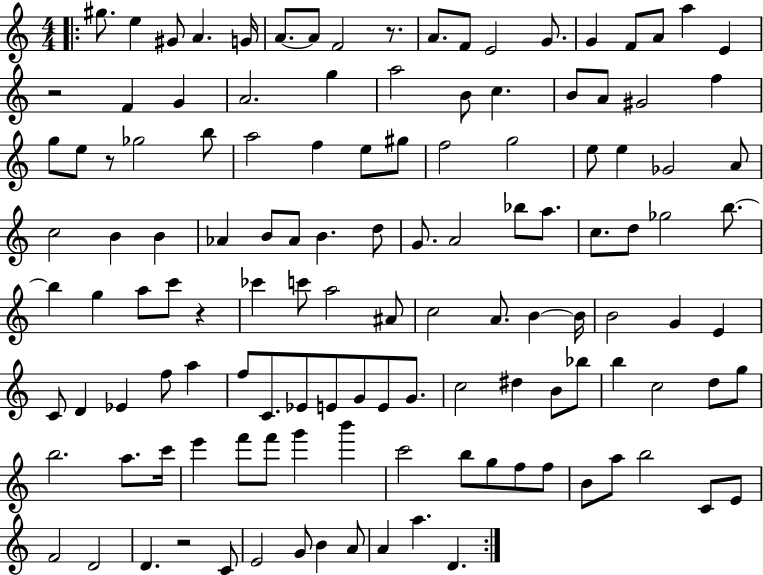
X:1
T:
M:4/4
L:1/8
K:C
|: ^g3/2 e2 ^G A3 =G/2 | A3/2- A F4 z3/2 | A3/2 F E4 G3/2 | G2 F A a2 E2 |
z4 F2 G2 | A6 g2 | a4 B c3 | B A ^G4 f2 |
g e z _g4 b | a4 f2 e ^g | f4 g4 | e e2 _G4 A |
c4 B2 B2 | _A2 B _A B3 d | G3/2 A4 _b a3/2 | c3/2 d _g4 b3/2- |
b2 g2 a c' z2 | _c'2 =c' a4 ^A | c4 A3/2 B2- B/2 | B4 G2 E2 |
C D2 _E2 f a2 | f C3/2 _E =E G =E G3/2 | c4 ^d2 B _b | b2 c4 d g |
b6 a3/2 c'/2 | e'2 f' f' g'2 b'2 | c'4 b g f f | B a b4 C E |
F4 D4 | D3 z4 C | E4 G B2 A | A2 a3 D3 :|